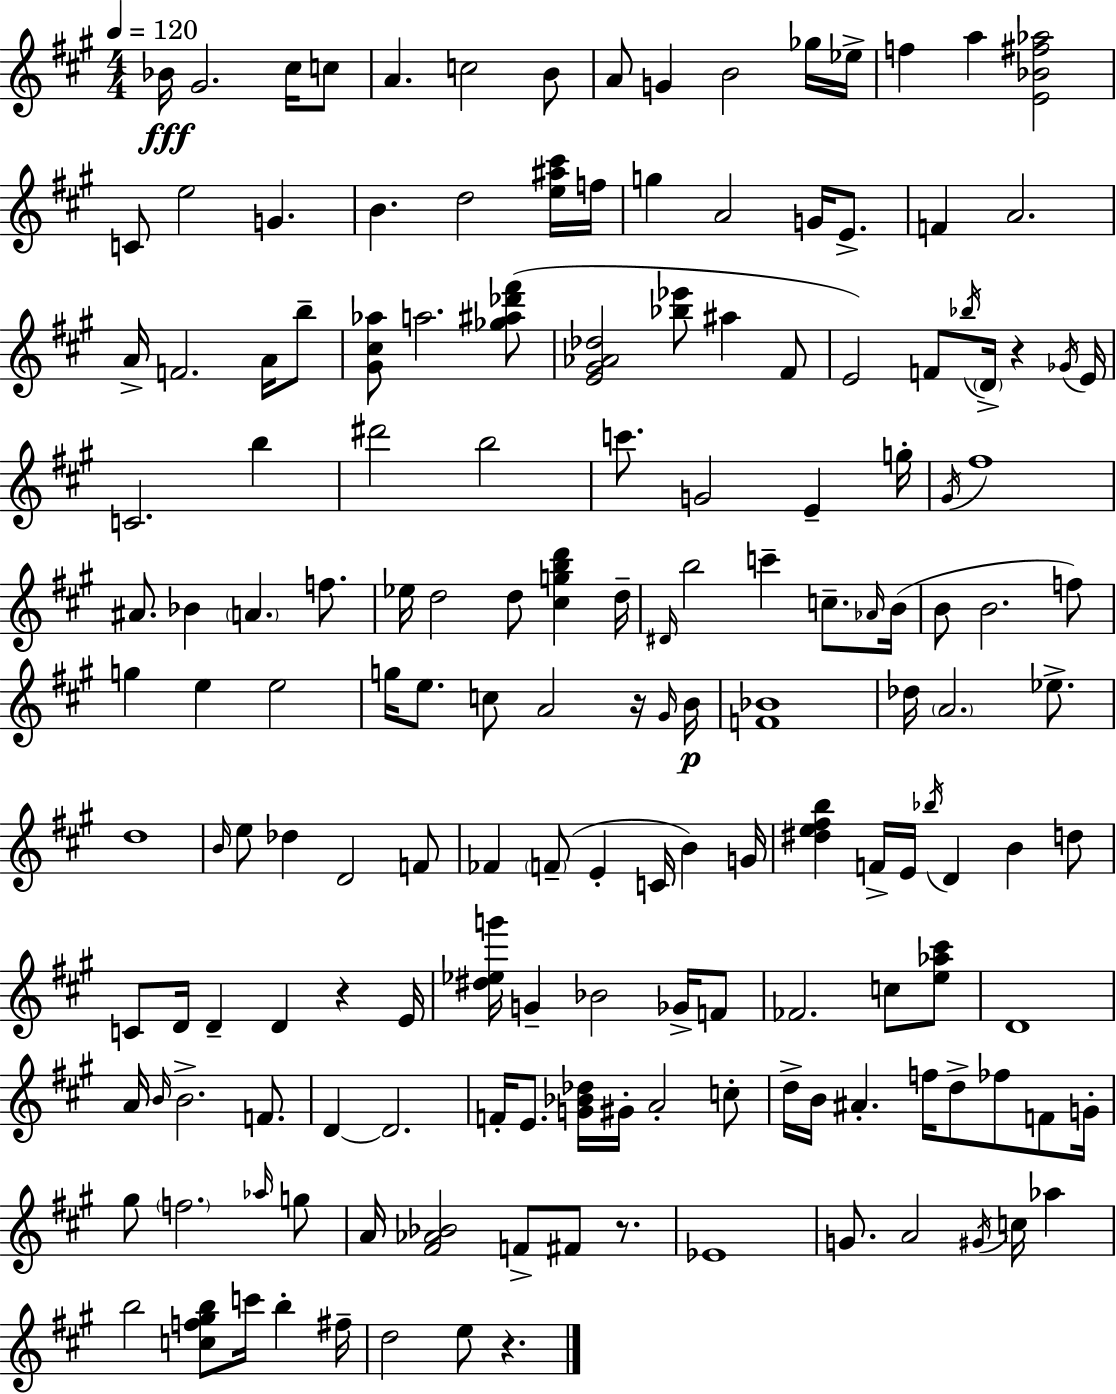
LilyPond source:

{
  \clef treble
  \numericTimeSignature
  \time 4/4
  \key a \major
  \tempo 4 = 120
  bes'16\fff gis'2. cis''16 c''8 | a'4. c''2 b'8 | a'8 g'4 b'2 ges''16 ees''16-> | f''4 a''4 <e' bes' fis'' aes''>2 | \break c'8 e''2 g'4. | b'4. d''2 <e'' ais'' cis'''>16 f''16 | g''4 a'2 g'16 e'8.-> | f'4 a'2. | \break a'16-> f'2. a'16 b''8-- | <gis' cis'' aes''>8 a''2. <ges'' ais'' des''' fis'''>8( | <e' gis' aes' des''>2 <bes'' ees'''>8 ais''4 fis'8 | e'2) f'8 \acciaccatura { bes''16 } \parenthesize d'16-> r4 \acciaccatura { ges'16 } e'16 | \break c'2. b''4 | dis'''2 b''2 | c'''8. g'2 e'4-- g''16-. | \acciaccatura { gis'16 } fis''1 | \break ais'8. bes'4 \parenthesize a'4. f''8. | ees''16 d''2 d''8 <cis'' g'' b'' d'''>4 d''16-- | \grace { dis'16 } b''2 c'''4-- c''8.-- \grace { aes'16 } b'16( | b'8 b'2. f''8) | \break g''4 e''4 e''2 | g''16 e''8. c''8 a'2 r16 \grace { gis'16 }\p b'16 | <f' bes'>1 | des''16 \parenthesize a'2. ees''8.-> | \break d''1 | \grace { b'16 } e''8 des''4 d'2 f'8 | fes'4 \parenthesize f'8--( e'4-. c'16 b'4) g'16 | <dis'' e'' fis'' b''>4 f'16-> e'16 \acciaccatura { bes''16 } d'4 b'4 d''8 | \break c'8 d'16 d'4-- d'4 r4 e'16 | <dis'' ees'' g'''>16 g'4-- bes'2 ges'16-> f'8 | fes'2. c''8 <e'' aes'' cis'''>8 | d'1 | \break a'16 \grace { b'16 } b'2.-> f'8. | d'4~ d'2. | f'16-. e'8. <g' bes' des''>16 gis'16-. a'2-. c''8-. | d''16-> b'16 ais'4.-. f''16 d''8-> fes''8 f'8 g'16-. | \break gis''8 \parenthesize f''2. \grace { aes''16 } g''8 | a'16 <fis' aes' bes'>2 f'8-> fis'8 r8. | ees'1 | g'8. a'2 \acciaccatura { gis'16 } c''16 aes''4 | \break b''2 <c'' f'' gis'' b''>8 c'''16 b''4-. fis''16-- | d''2 e''8 r4. | \bar "|."
}